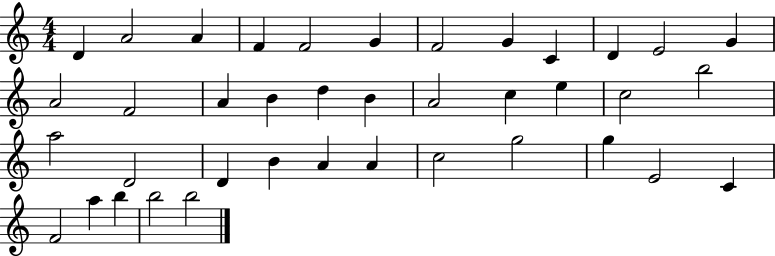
X:1
T:
M:4/4
L:1/8
K:C
D2 A4 A2 | F2 F4 G2 | F4 G2 C2 | D2 E4 G2 |
A4 F4 | A2 B2 d2 B2 | A4 c2 e2 | c4 b4 |
a4 D4 | D2 B2 A2 A2 | c4 g4 | g2 E4 C2 |
F4 a2 b2 | b4 b4 |]